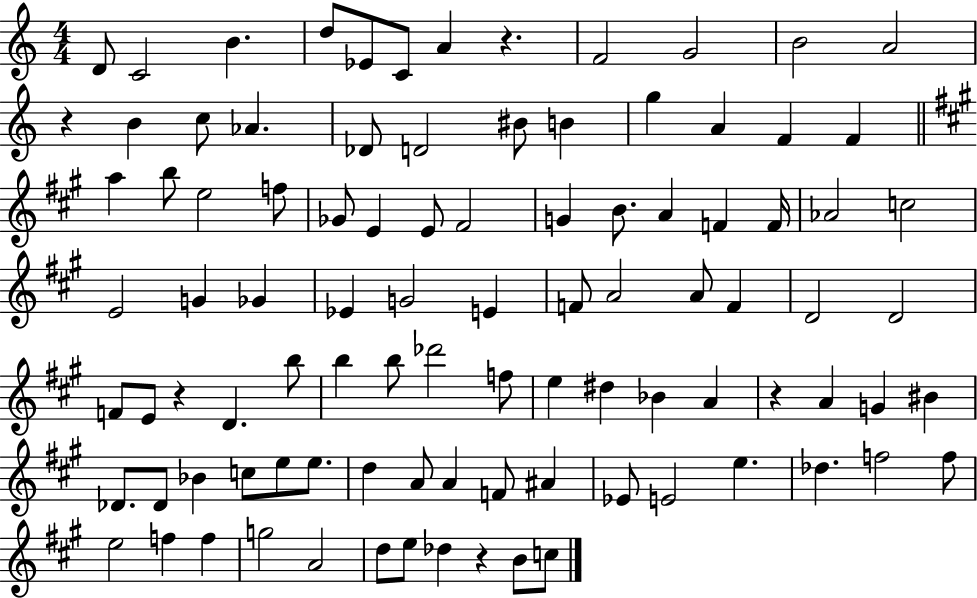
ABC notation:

X:1
T:
M:4/4
L:1/8
K:C
D C4 B3 | d _E C A2 z3 | F4 G4 | B4 A4 |
z2 B2 c _A3 | _D =D4 ^B =B2 | g2 A2 F2 F2 ||
K:A
a2 b e4 =f | _G E2 E F4 | =G2 B3/2 A2 =F2 =F/2 | _A4 =c4 |
E4 =G2 _G2 | _E2 =G4 =E2 | =F A4 A =F2 | D4 D4 |
=F E z2 D3 b | b2 b _d'4 =f | e2 ^d2 _B2 A2 | z2 A2 =G2 ^B2 |
_D3/2 _D _B2 =c e e3/2 | d2 A A2 =F ^A2 | _E =E4 =e3 | _d3 =f4 =f |
e4 =f2 =f2 | =g4 A4 | d e _d2 z2 B =c |]